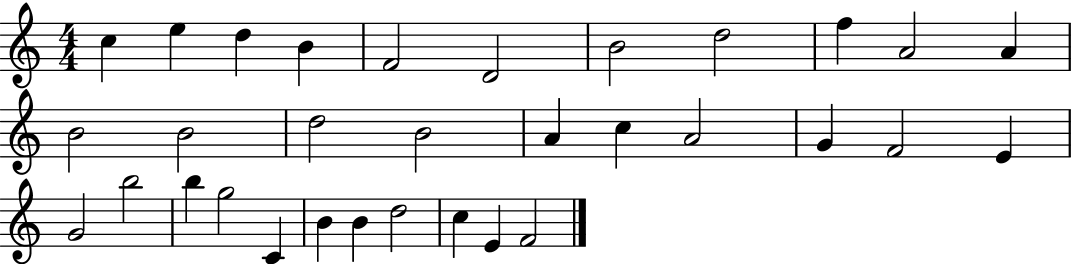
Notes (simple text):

C5/q E5/q D5/q B4/q F4/h D4/h B4/h D5/h F5/q A4/h A4/q B4/h B4/h D5/h B4/h A4/q C5/q A4/h G4/q F4/h E4/q G4/h B5/h B5/q G5/h C4/q B4/q B4/q D5/h C5/q E4/q F4/h